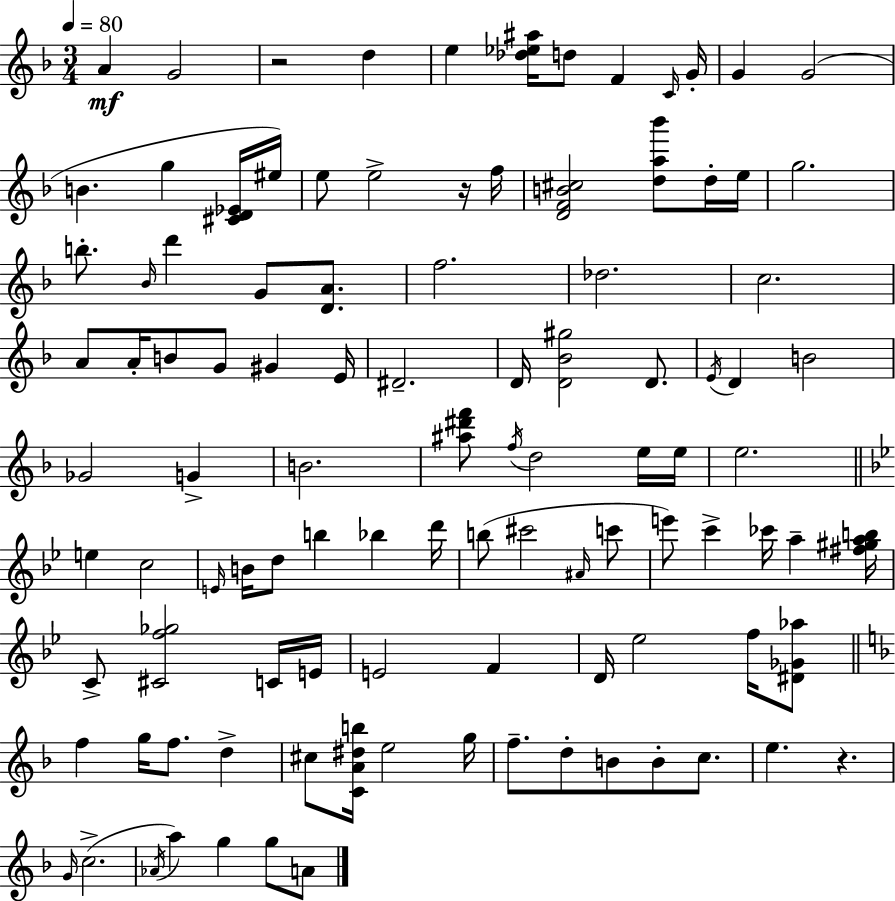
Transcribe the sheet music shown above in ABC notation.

X:1
T:
M:3/4
L:1/8
Q:1/4=80
K:F
!mf!A2 G4 | z4 d2 | e2 [_d_e^a]/2 =d F2 {C/2} .G/2 | G2 (G4 |
=B3 g2 [^CD_E]/2 ^e/2) | e !accent!e4 z/2 f/2 | [DF=B^c]4 [da_b'] .d/2 e/2 | g6 |
.=b3/2 {_B/2} d'2 G [DA]3/2 | f6 | _d6 | c6 |
A .A/2 =B G ^G2 E/2 | !tenuto!^D6 | D/2 [DB^g]4 D3/2 | {/E/2} D2 =B4 |
_G4 !accent!=G2 | =B6 | [^a^d'f'] {/f/2} =d4 e/2 e/2 | e6 ||
K:Bb
=e2 c4 | {=E/2} =B/2 d =b2 _b2 d'/2 | (=b ^c'4 {^A/2} =c' | =e') !accent!c'2 _c'/2 !tenuto!a2 [^f^ga=b]/2 |
!accent!C [^Cf_g]4 =C/2 =E/2 | =E4 F2 | D/2 e4 f/2 [^D_G_a] ||
K:Dm
f2 g/2 f3/2 !accent!d2 | ^c [=CA^d=b]/2 e4 g/2 | !tenuto!f3/2 .d =B .=B c3/2 | e3 z3 |
{G/2} (!accent!c6 | {/_A/2} =a2) g2 g =A |]